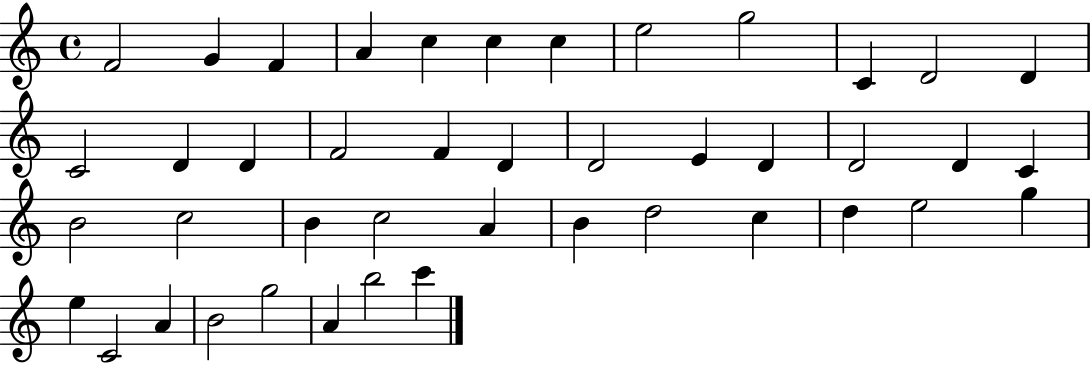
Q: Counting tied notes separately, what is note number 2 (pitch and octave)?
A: G4